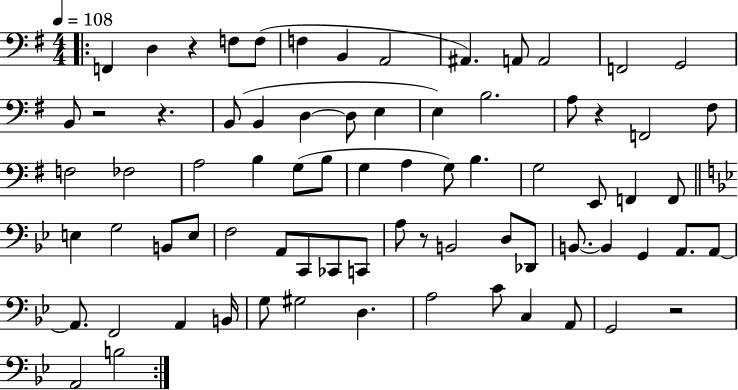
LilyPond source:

{
  \clef bass
  \numericTimeSignature
  \time 4/4
  \key g \major
  \tempo 4 = 108
  \repeat volta 2 { \bar ".|:" f,4 d4 r4 f8 f8( | f4 b,4 a,2 | ais,4.) a,8 a,2 | f,2 g,2 | \break b,8 r2 r4. | b,8( b,4 d4~ d8 e4 | e4) b2. | a8 r4 f,2 fis8 | \break f2 fes2 | a2 b4 g8( b8 | g4 a4 g8) b4. | g2 e,8 f,4 f,8 | \break \bar "||" \break \key bes \major e4 g2 b,8 e8 | f2 a,8 c,8 ces,8 c,8 | a8 r8 b,2 d8 des,8 | b,8.~ b,4 g,4 a,8. a,8~ | \break a,8. f,2 a,4 b,16 | g8 gis2 d4. | a2 c'8 c4 a,8 | g,2 r2 | \break a,2 b2 | }
}